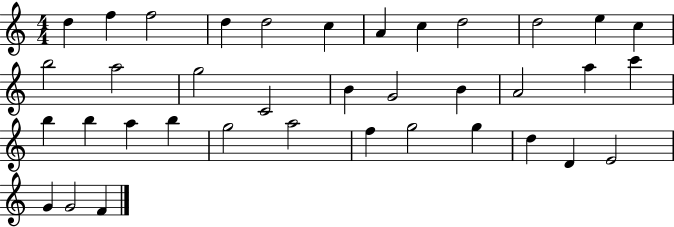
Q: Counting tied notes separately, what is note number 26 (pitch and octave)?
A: B5